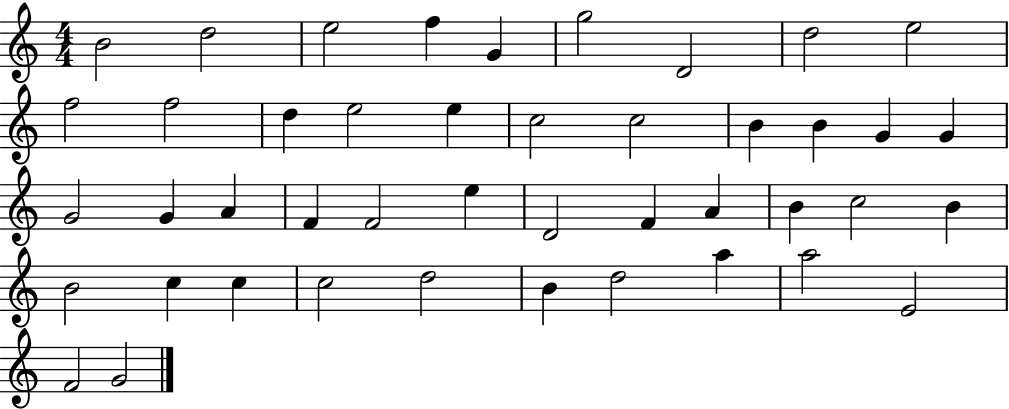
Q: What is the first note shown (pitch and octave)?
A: B4